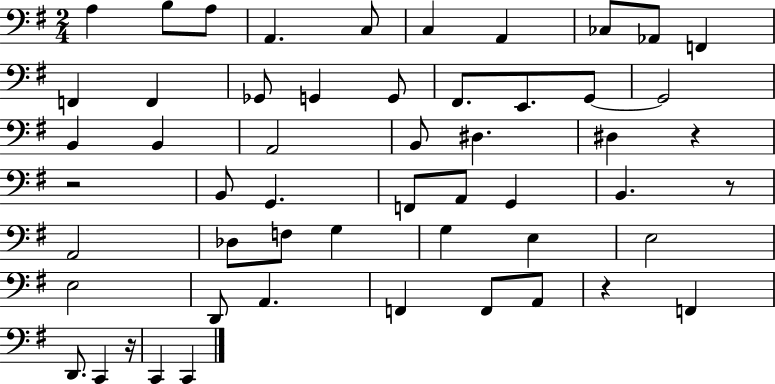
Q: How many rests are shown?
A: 5